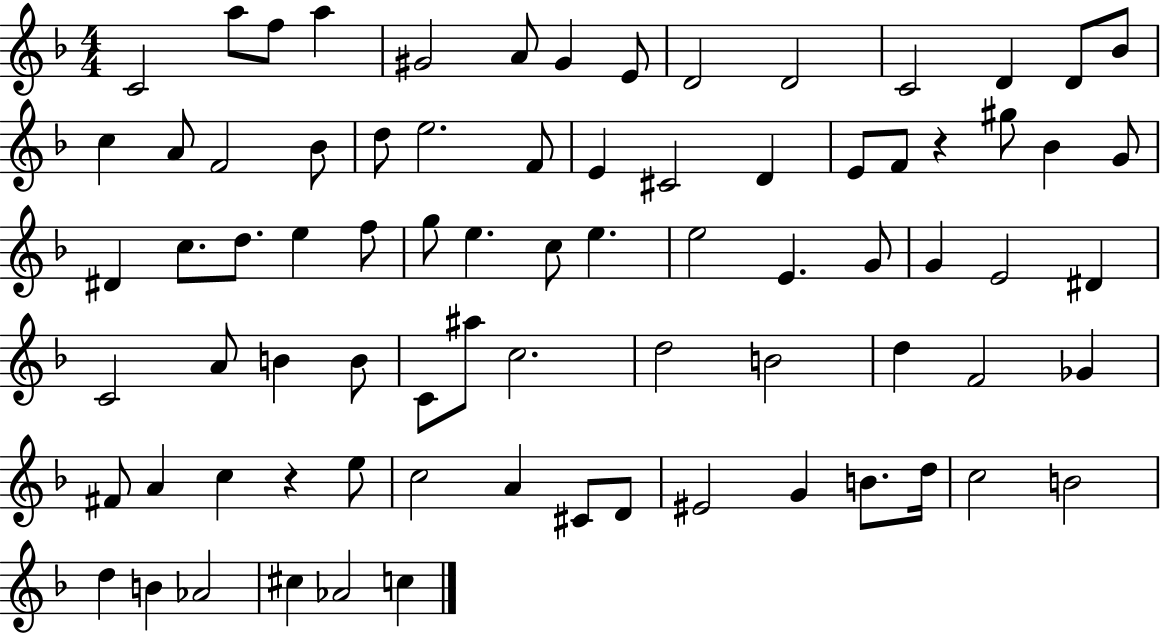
{
  \clef treble
  \numericTimeSignature
  \time 4/4
  \key f \major
  c'2 a''8 f''8 a''4 | gis'2 a'8 gis'4 e'8 | d'2 d'2 | c'2 d'4 d'8 bes'8 | \break c''4 a'8 f'2 bes'8 | d''8 e''2. f'8 | e'4 cis'2 d'4 | e'8 f'8 r4 gis''8 bes'4 g'8 | \break dis'4 c''8. d''8. e''4 f''8 | g''8 e''4. c''8 e''4. | e''2 e'4. g'8 | g'4 e'2 dis'4 | \break c'2 a'8 b'4 b'8 | c'8 ais''8 c''2. | d''2 b'2 | d''4 f'2 ges'4 | \break fis'8 a'4 c''4 r4 e''8 | c''2 a'4 cis'8 d'8 | eis'2 g'4 b'8. d''16 | c''2 b'2 | \break d''4 b'4 aes'2 | cis''4 aes'2 c''4 | \bar "|."
}